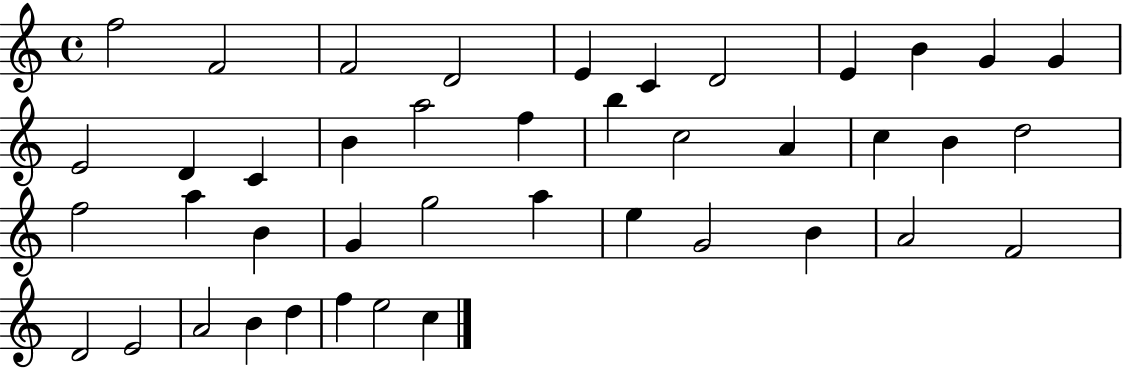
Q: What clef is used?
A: treble